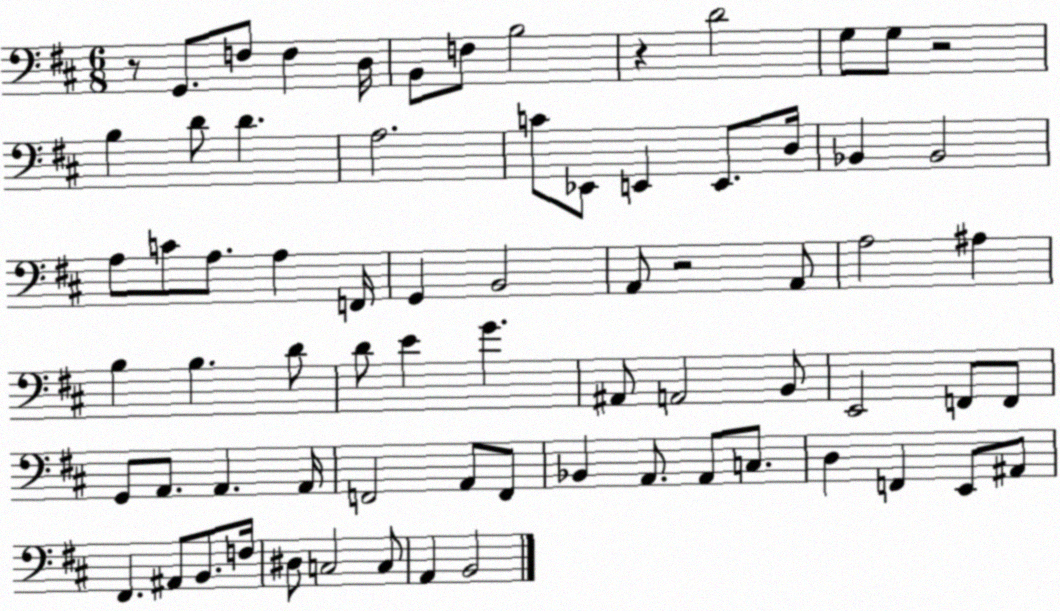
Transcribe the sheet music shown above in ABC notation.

X:1
T:
M:6/8
L:1/8
K:D clef=bass
z G,,3/2 =F, =F,2 D,/2 | B,, =F, B,4 | z2 D4 | G, G, z4 |
B,2 D D3 | A,6 | =C _E,, =E,,2 =E,,3/2 D,/2 | _B,,2 _B,,4 |
A, =C A,3/2 A,2 =F,,/2 | G,,2 B,,4 | A,, z4 A,, | A,4 ^A,2 |
B,2 B,3 D | D E2 G3 | ^A,, =A,,4 B,, | E,,4 =F,, =F,, |
G,, A,,3/2 A,,3 A,,/2 | =F,,4 A,, =F,, | _B,,2 A,,3/2 A,, =C,3/2 | D,2 =F,,2 E,, ^A,, |
F,,3 ^A,, B,,3/2 =F,/2 | ^D, =C,4 =C, | A,,2 B,,4 |]